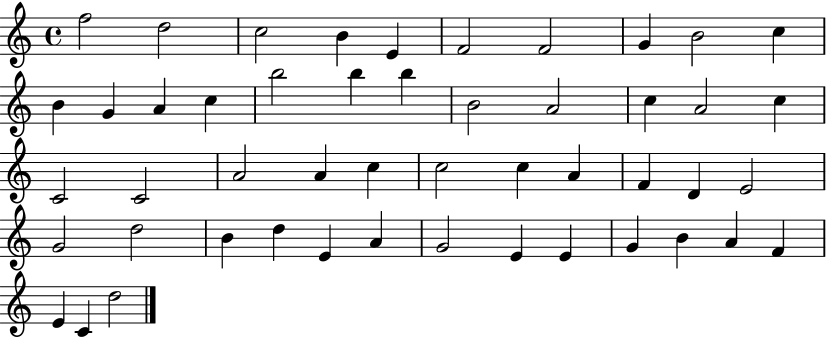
X:1
T:
M:C
L:1/8
K:C
f4 d4 | c4 B2 E2 | F4 F4 | G2 B4 c2 |
B2 G2 A2 c2 | b4 b2 b2 | B4 A4 | c2 A4 c2 |
C4 C4 | A4 A2 c2 | c4 c2 A2 | F2 D2 E4 |
G4 d4 | B2 d2 E2 A2 | G4 E2 E2 | G2 B2 A2 F2 |
E2 C2 d4 |]